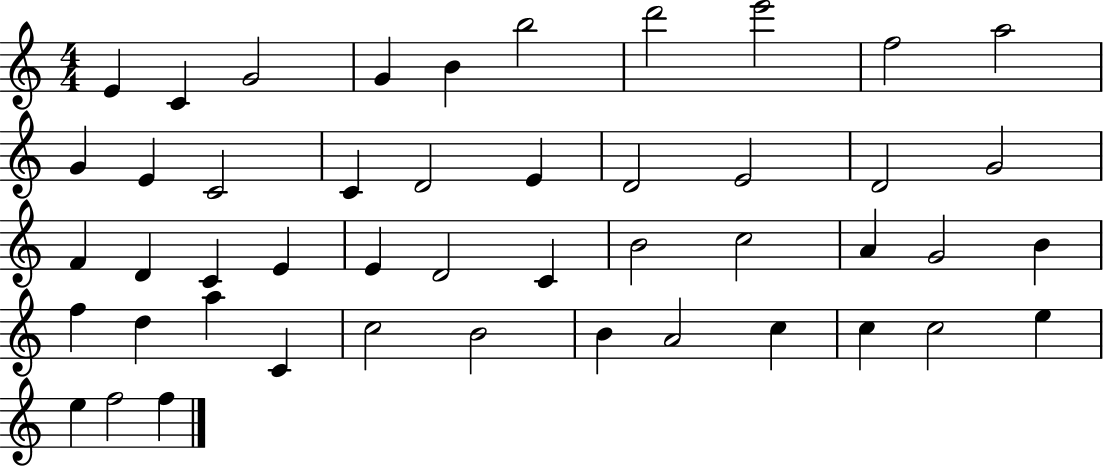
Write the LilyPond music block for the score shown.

{
  \clef treble
  \numericTimeSignature
  \time 4/4
  \key c \major
  e'4 c'4 g'2 | g'4 b'4 b''2 | d'''2 e'''2 | f''2 a''2 | \break g'4 e'4 c'2 | c'4 d'2 e'4 | d'2 e'2 | d'2 g'2 | \break f'4 d'4 c'4 e'4 | e'4 d'2 c'4 | b'2 c''2 | a'4 g'2 b'4 | \break f''4 d''4 a''4 c'4 | c''2 b'2 | b'4 a'2 c''4 | c''4 c''2 e''4 | \break e''4 f''2 f''4 | \bar "|."
}